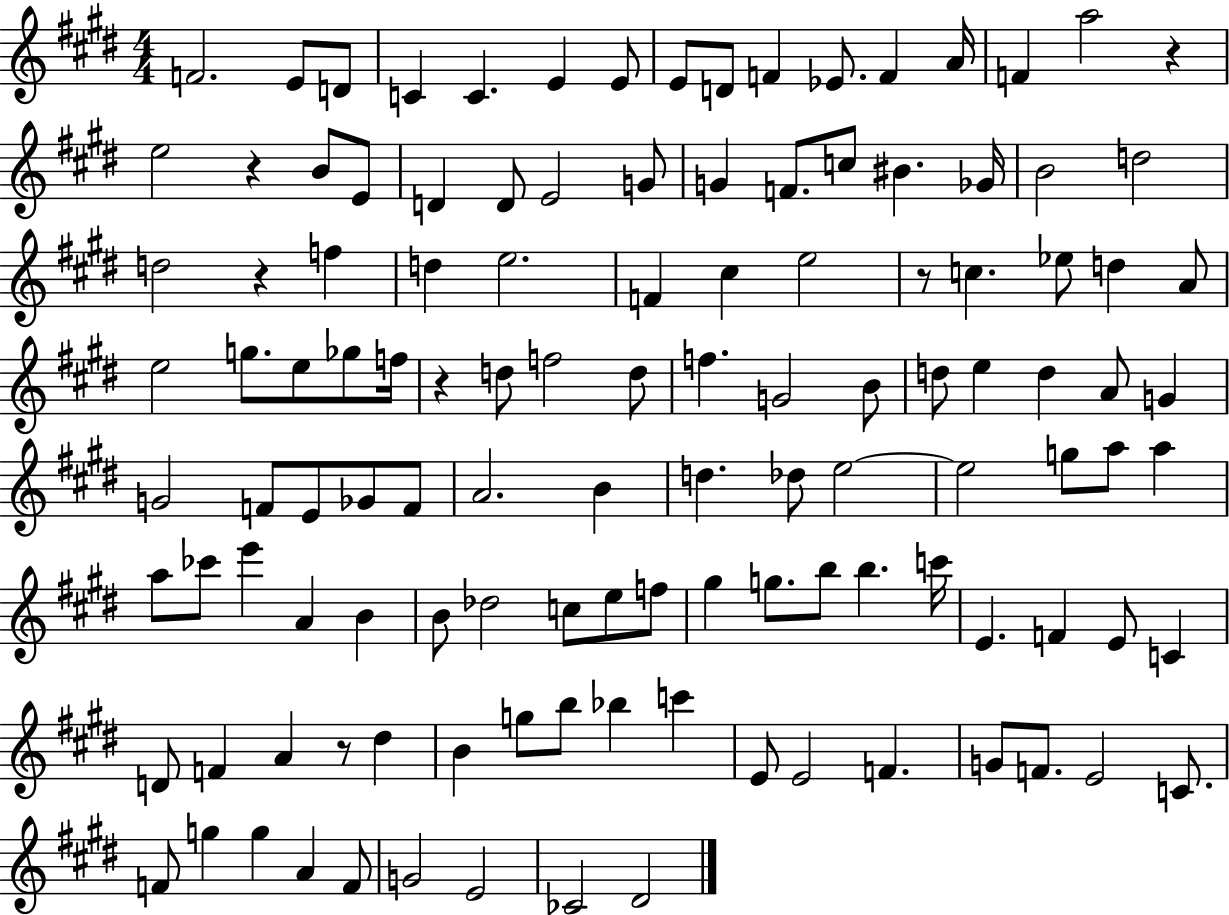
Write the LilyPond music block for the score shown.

{
  \clef treble
  \numericTimeSignature
  \time 4/4
  \key e \major
  f'2. e'8 d'8 | c'4 c'4. e'4 e'8 | e'8 d'8 f'4 ees'8. f'4 a'16 | f'4 a''2 r4 | \break e''2 r4 b'8 e'8 | d'4 d'8 e'2 g'8 | g'4 f'8. c''8 bis'4. ges'16 | b'2 d''2 | \break d''2 r4 f''4 | d''4 e''2. | f'4 cis''4 e''2 | r8 c''4. ees''8 d''4 a'8 | \break e''2 g''8. e''8 ges''8 f''16 | r4 d''8 f''2 d''8 | f''4. g'2 b'8 | d''8 e''4 d''4 a'8 g'4 | \break g'2 f'8 e'8 ges'8 f'8 | a'2. b'4 | d''4. des''8 e''2~ | e''2 g''8 a''8 a''4 | \break a''8 ces'''8 e'''4 a'4 b'4 | b'8 des''2 c''8 e''8 f''8 | gis''4 g''8. b''8 b''4. c'''16 | e'4. f'4 e'8 c'4 | \break d'8 f'4 a'4 r8 dis''4 | b'4 g''8 b''8 bes''4 c'''4 | e'8 e'2 f'4. | g'8 f'8. e'2 c'8. | \break f'8 g''4 g''4 a'4 f'8 | g'2 e'2 | ces'2 dis'2 | \bar "|."
}